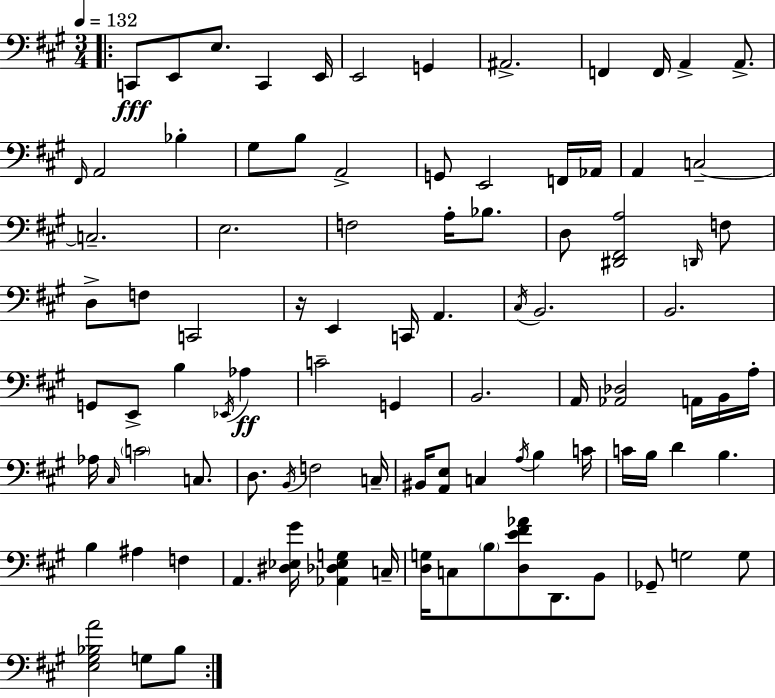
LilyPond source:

{
  \clef bass
  \numericTimeSignature
  \time 3/4
  \key a \major
  \tempo 4 = 132
  \repeat volta 2 { \bar ".|:" c,8\fff e,8 e8. c,4 e,16 | e,2 g,4 | ais,2.-> | f,4 f,16 a,4-> a,8.-> | \break \grace { fis,16 } a,2 bes4-. | gis8 b8 a,2-> | g,8 e,2 f,16 aes,16 | a,4 c2--~ | \break c2.-- | e2. | f2 a16-. bes8. | d8 <dis, fis, a>2 \grace { d,16 } f8 | \break d8-> f8 c,2 | r16 e,4 c,16 a,4. | \acciaccatura { cis16 } b,2. | b,2. | \break g,8 e,8-> b4 \acciaccatura { ees,16 }\ff aes4 | c'2-- g,4 | b,2. | a,16 <aes, des>2 a,16 b,16 a16-. | \break aes16 \grace { cis16 } \parenthesize c'2 c8. | d8. \acciaccatura { b,16 } f2 c16-- | bis,16 <a, e>8 c4 \acciaccatura { a16 } b4 c'16 | c'16 b16 d'4 b4. | \break b4 ais4 f4 | a,4. <dis ees gis'>16 <aes, des ees g>4 c16-- | <d g>16 c8 \parenthesize b8 <d e' fis' aes'>8 d,8. b,8 | ges,8-- g2 g8 | \break <e gis bes a'>2 g8 bes8 | }
}